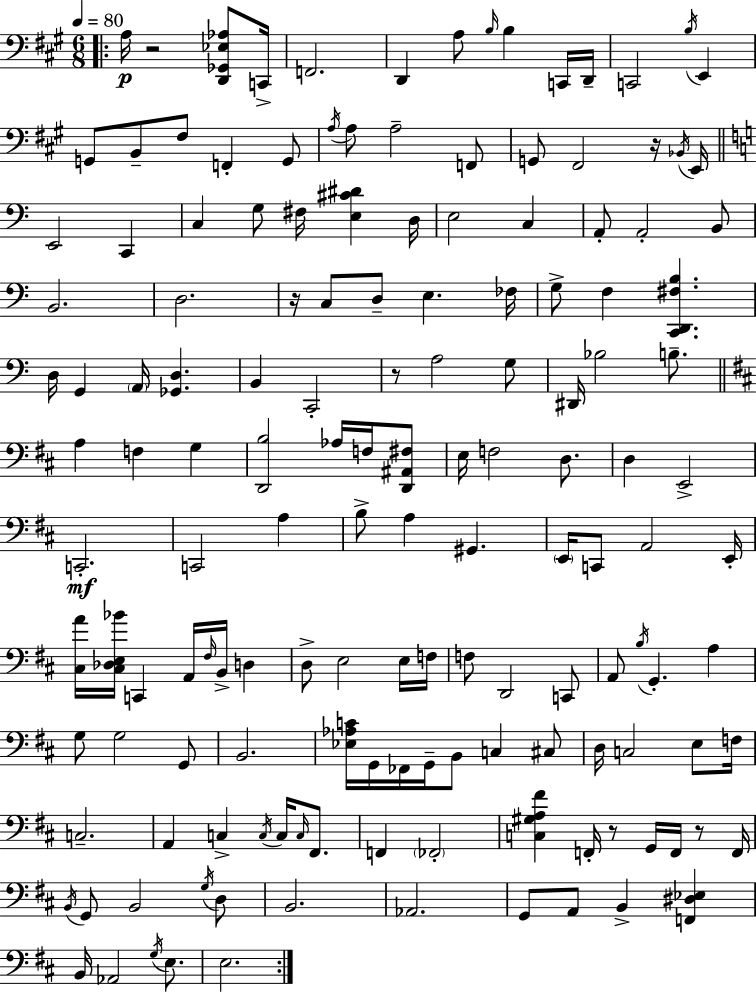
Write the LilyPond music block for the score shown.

{
  \clef bass
  \numericTimeSignature
  \time 6/8
  \key a \major
  \tempo 4 = 80
  \repeat volta 2 { \bar ".|:" a16\p r2 <d, ges, ees aes>8 c,16-> | f,2. | d,4 a8 \grace { b16 } b4 c,16 d,16-- | c,2 \acciaccatura { b16 } e,4 | \break g,8 b,8-- fis8 f,4-. g,8 | \acciaccatura { a16 } a8 a2-- f,8 | g,8 fis,2 r16 \acciaccatura { bes,16 } e,16 | \bar "||" \break \key c \major e,2 c,4 | c4 g8 fis16 <e cis' dis'>4 d16 | e2 c4 | a,8-. a,2-. b,8 | \break b,2. | d2. | r16 c8 d8-- e4. fes16 | g8-> f4 <c, d, fis b>4. | \break d16 g,4 \parenthesize a,16 <ges, d>4. | b,4 c,2-. | r8 a2 g8 | dis,16 bes2 b8.-- | \break \bar "||" \break \key d \major a4 f4 g4 | <d, b>2 aes16 f16 <d, ais, fis>8 | e16 f2 d8. | d4 e,2-> | \break c,2.-.\mf | c,2 a4 | b8-> a4 gis,4. | \parenthesize e,16 c,8 a,2 e,16-. | \break <cis a'>16 <cis des e bes'>16 c,4 a,16 \grace { fis16 } b,16-> d4 | d8-> e2 e16 f16 | f8 d,2 c,8 | a,8 \acciaccatura { b16 } g,4.-. a4 | \break g8 g2 g,8 | b,2. | <ees aes c'>16 g,16 fes,16 g,16-- b,8 c4 cis8 | d16 c2 e8 f16 | \break c2.-- | a,4 c4-> \acciaccatura { c16 } c16 \grace { c16 } fis,8. | f,4 \parenthesize fes,2-. | <c gis a fis'>4 f,16-. r8 g,16 f,16 r8 f,16 | \break \acciaccatura { b,16 } g,8 b,2 \acciaccatura { g16 } d8 | b,2. | aes,2. | g,8 a,8 b,4-> <f, dis ees>4 | \break b,16 aes,2 \acciaccatura { g16 } e8. | e2. | }
}